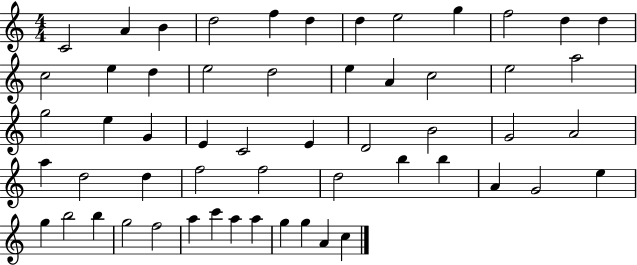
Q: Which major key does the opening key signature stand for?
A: C major